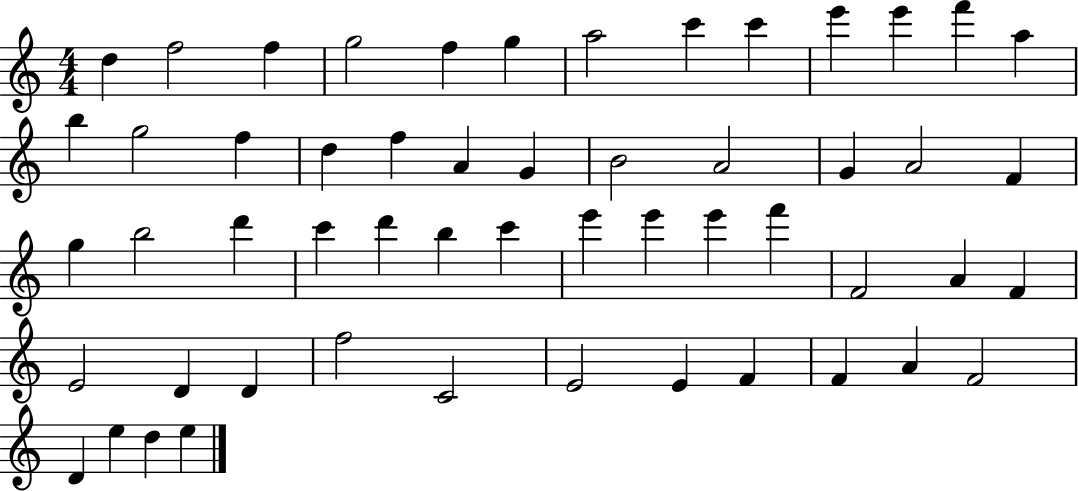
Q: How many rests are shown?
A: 0